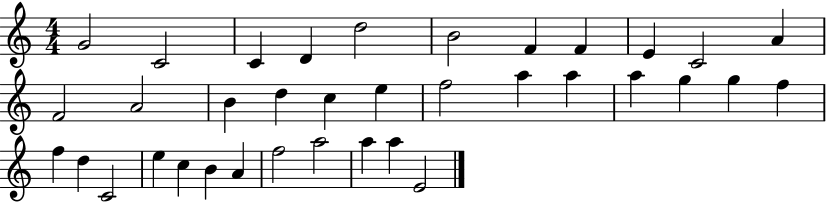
G4/h C4/h C4/q D4/q D5/h B4/h F4/q F4/q E4/q C4/h A4/q F4/h A4/h B4/q D5/q C5/q E5/q F5/h A5/q A5/q A5/q G5/q G5/q F5/q F5/q D5/q C4/h E5/q C5/q B4/q A4/q F5/h A5/h A5/q A5/q E4/h